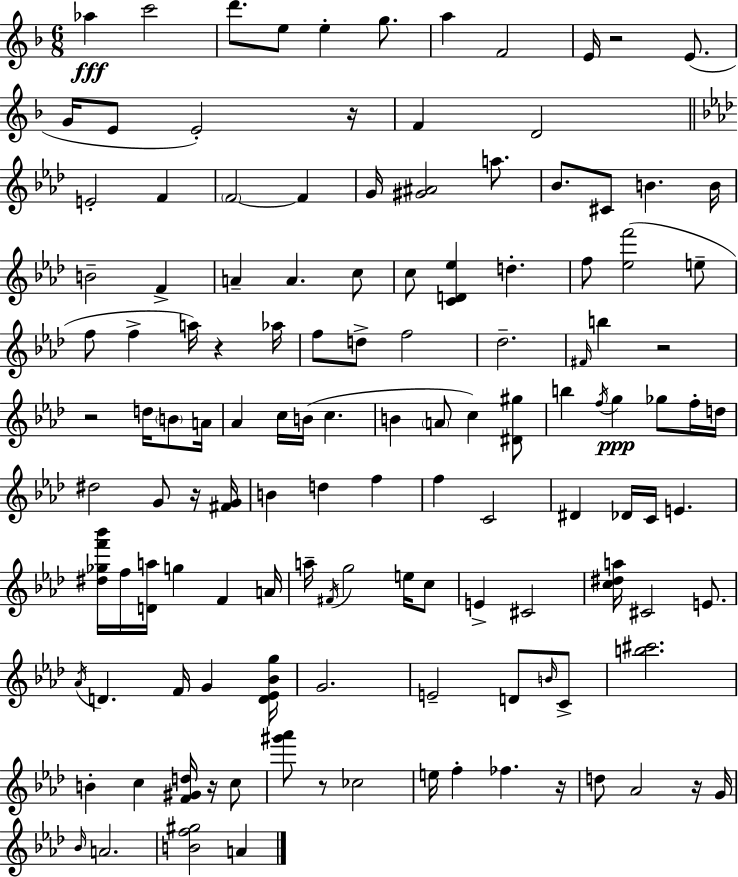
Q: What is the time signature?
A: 6/8